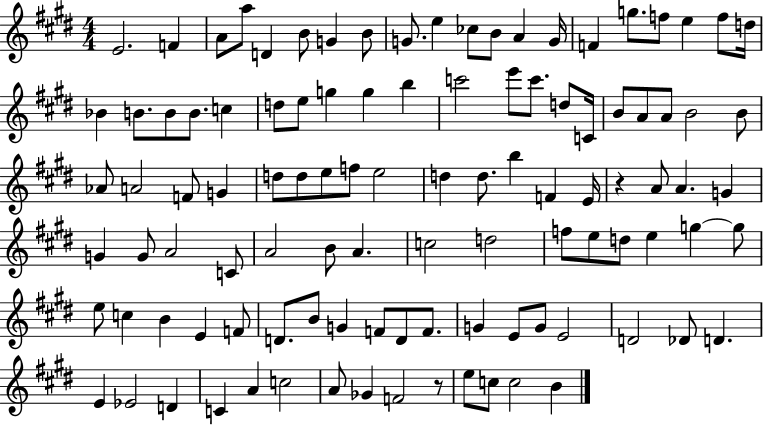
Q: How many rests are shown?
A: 2